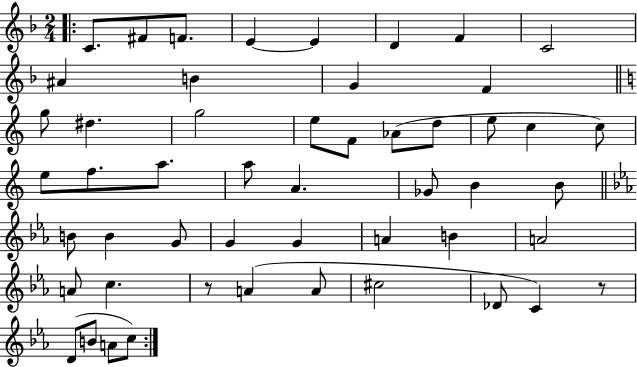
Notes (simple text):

C4/e. F#4/e F4/e. E4/q E4/q D4/q F4/q C4/h A#4/q B4/q G4/q F4/q G5/e D#5/q. G5/h E5/e F4/e Ab4/e D5/e E5/e C5/q C5/e E5/e F5/e. A5/e. A5/e A4/q. Gb4/e B4/q B4/e B4/e B4/q G4/e G4/q G4/q A4/q B4/q A4/h A4/e C5/q. R/e A4/q A4/e C#5/h Db4/e C4/q R/e D4/e B4/e A4/e C5/e